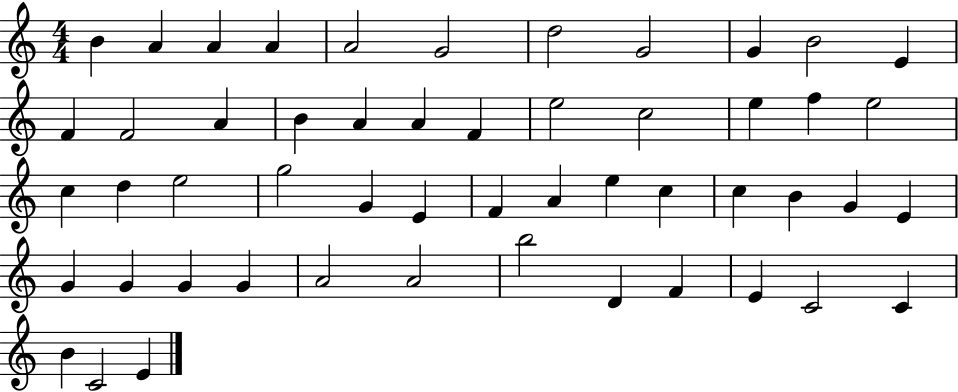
B4/q A4/q A4/q A4/q A4/h G4/h D5/h G4/h G4/q B4/h E4/q F4/q F4/h A4/q B4/q A4/q A4/q F4/q E5/h C5/h E5/q F5/q E5/h C5/q D5/q E5/h G5/h G4/q E4/q F4/q A4/q E5/q C5/q C5/q B4/q G4/q E4/q G4/q G4/q G4/q G4/q A4/h A4/h B5/h D4/q F4/q E4/q C4/h C4/q B4/q C4/h E4/q